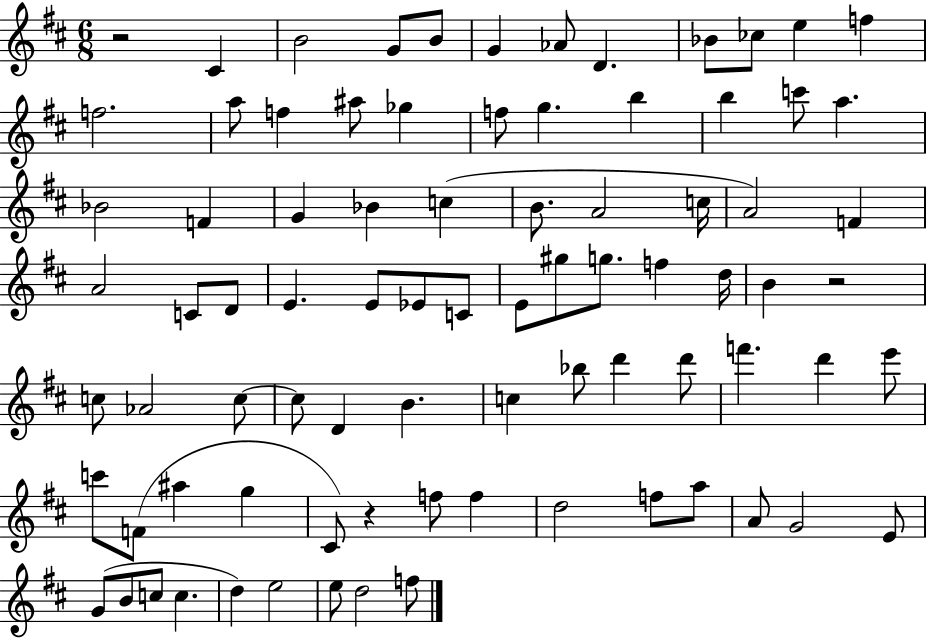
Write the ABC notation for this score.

X:1
T:
M:6/8
L:1/8
K:D
z4 C2 | B4 G B | G2 _A D3 | _B _c e2 =f2 |
=f6 | a =f2 ^a _g2 | =f g3 b2 | b2 =c' a3 |
_B4 =F2 | G2 _B2 (=c2 | B3/2 A4 =c/2 | A4) =F2 |
A4 =C D | E3 E _E =C | E ^g =g3/2 =f2 d/2 | B2 z4 |
=c _A4 =c- | =c D2 B3 | =c2 _b d'2 d' | =f'3 d'2 e' |
=c' (=F ^a2 g2 | C) z2 =f =f2 | d4 =f a | A G4 E |
(G B =c =c3 | d2) e4 | e d4 =f |]